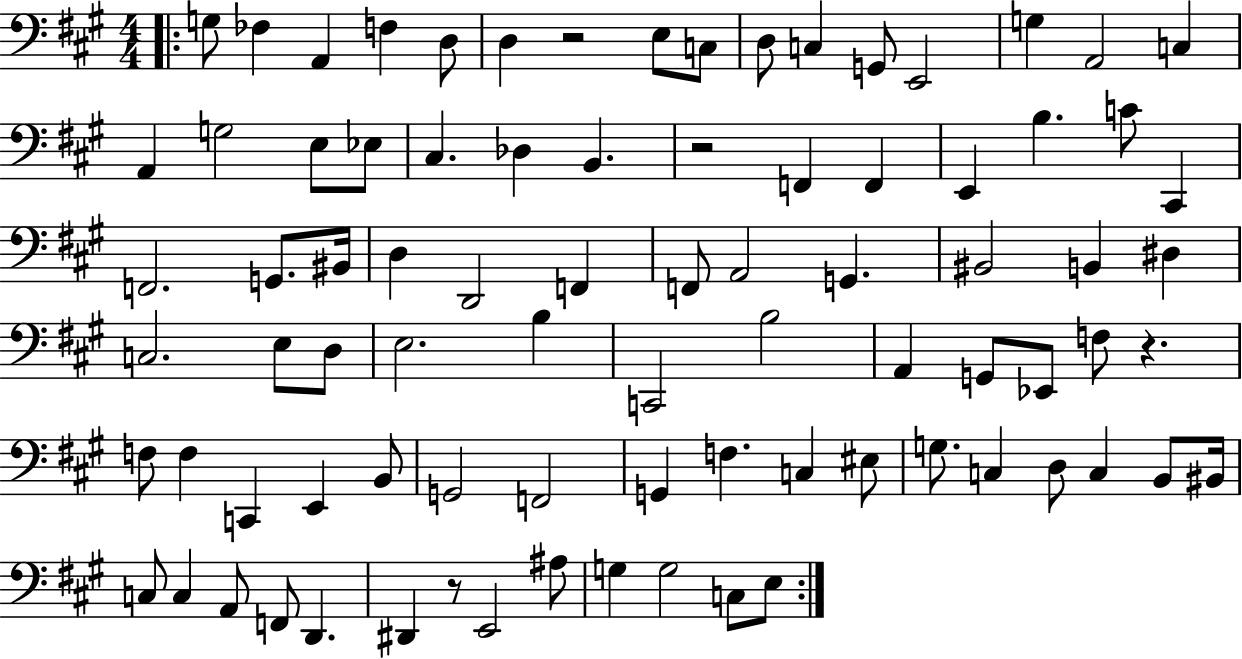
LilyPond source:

{
  \clef bass
  \numericTimeSignature
  \time 4/4
  \key a \major
  \repeat volta 2 { \bar ".|:" g8 fes4 a,4 f4 d8 | d4 r2 e8 c8 | d8 c4 g,8 e,2 | g4 a,2 c4 | \break a,4 g2 e8 ees8 | cis4. des4 b,4. | r2 f,4 f,4 | e,4 b4. c'8 cis,4 | \break f,2. g,8. bis,16 | d4 d,2 f,4 | f,8 a,2 g,4. | bis,2 b,4 dis4 | \break c2. e8 d8 | e2. b4 | c,2 b2 | a,4 g,8 ees,8 f8 r4. | \break f8 f4 c,4 e,4 b,8 | g,2 f,2 | g,4 f4. c4 eis8 | g8. c4 d8 c4 b,8 bis,16 | \break c8 c4 a,8 f,8 d,4. | dis,4 r8 e,2 ais8 | g4 g2 c8 e8 | }
}